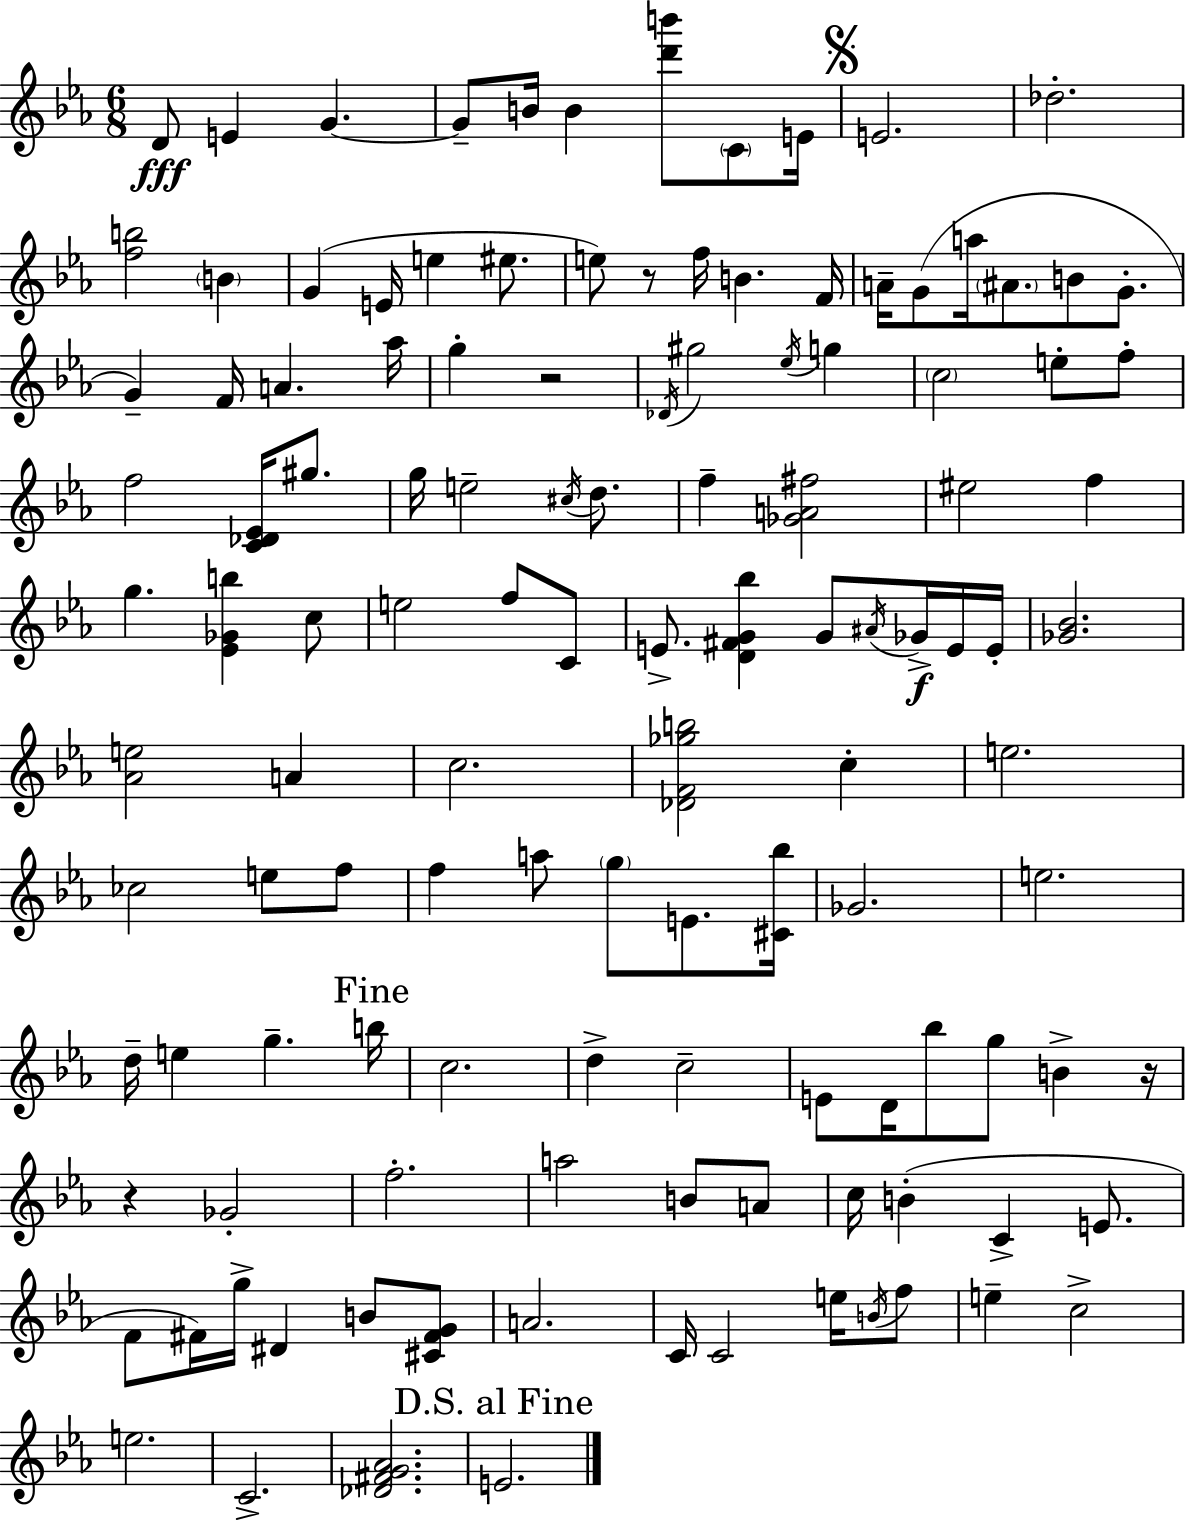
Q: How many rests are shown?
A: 4